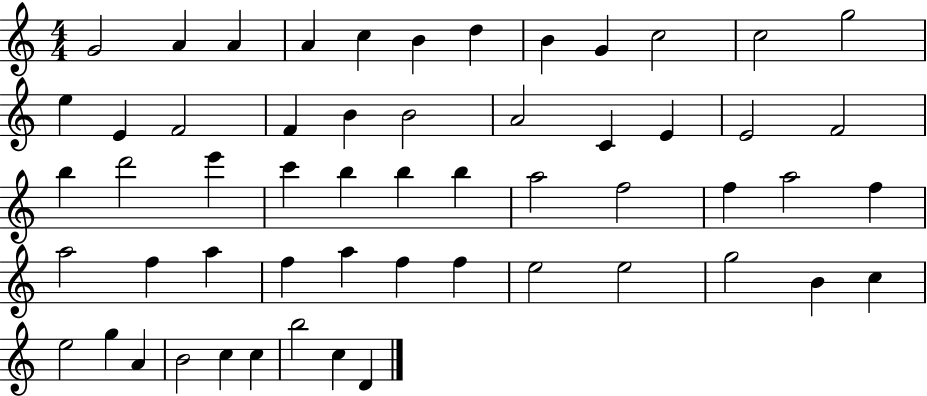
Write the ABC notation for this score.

X:1
T:
M:4/4
L:1/8
K:C
G4 A2 A2 | A2 c2 B2 d2 | B2 G2 c4 | c4 g4 |
e2 E2 F4 | F2 B2 B4 | A4 C2 E2 | E4 F4 |
b2 d'4 e'2 | c'2 b2 b2 b2 | a4 f4 | f2 a4 f2 |
a4 f2 a2 | f2 a2 f2 f2 | e4 e4 | g4 B2 c2 |
e4 g2 A2 | B4 c2 c2 | b4 c2 D2 |]